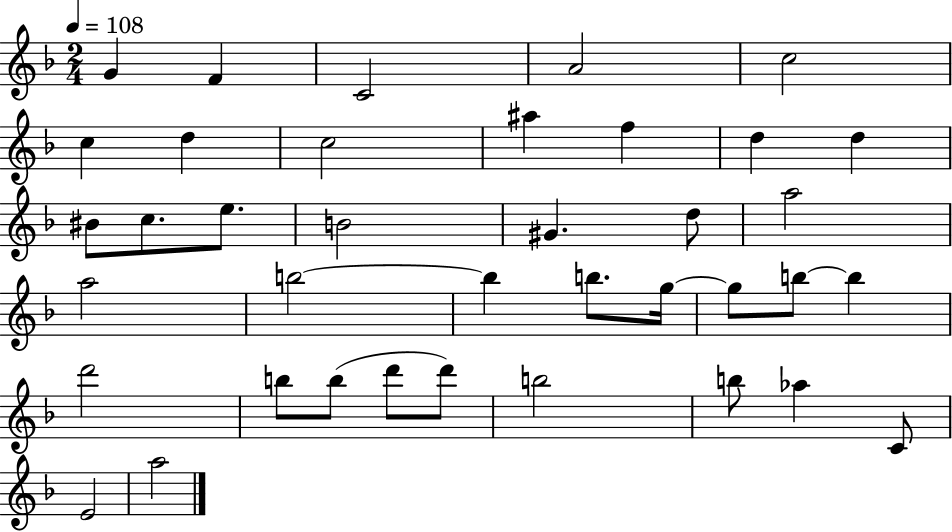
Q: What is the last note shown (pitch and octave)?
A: A5